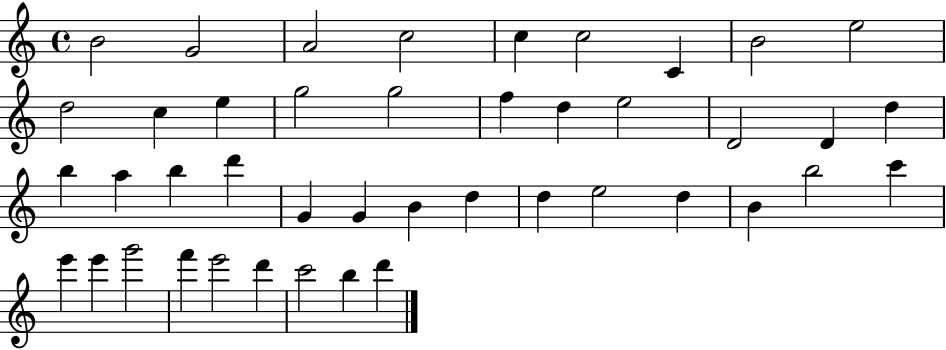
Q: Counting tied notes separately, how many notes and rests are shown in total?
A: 43